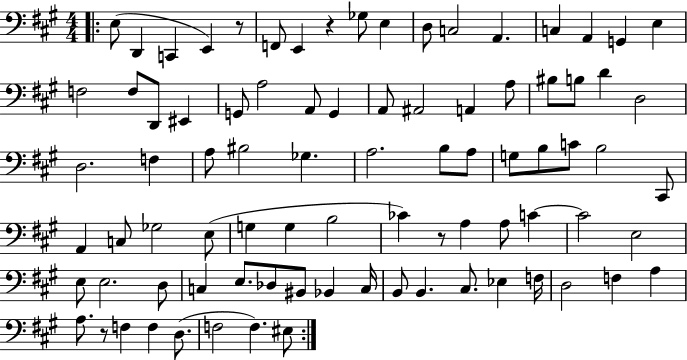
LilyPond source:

{
  \clef bass
  \numericTimeSignature
  \time 4/4
  \key a \major
  \repeat volta 2 { \bar ".|:" e8( d,4 c,4 e,4) r8 | f,8 e,4 r4 ges8 e4 | d8 c2 a,4. | c4 a,4 g,4 e4 | \break f2 f8 d,8 eis,4 | g,8 a2 a,8 g,4 | a,8 ais,2 a,4 a8 | bis8 b8 d'4 d2 | \break d2. f4 | a8 bis2 ges4. | a2. b8 a8 | g8 b8 c'8 b2 cis,8 | \break a,4 c8 ges2 e8( | g4 g4 b2 | ces'4) r8 a4 a8 c'4~ | c'2 e2 | \break e8 e2. d8 | c4 e8. des8 bis,8 bes,4 c16 | b,8 b,4. cis8. ees4 f16 | d2 f4 a4 | \break a8. r8 f4 f4 d8.( | f2 f4.) eis8 | }
}